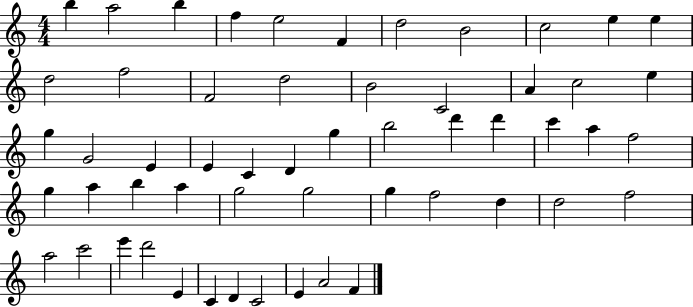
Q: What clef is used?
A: treble